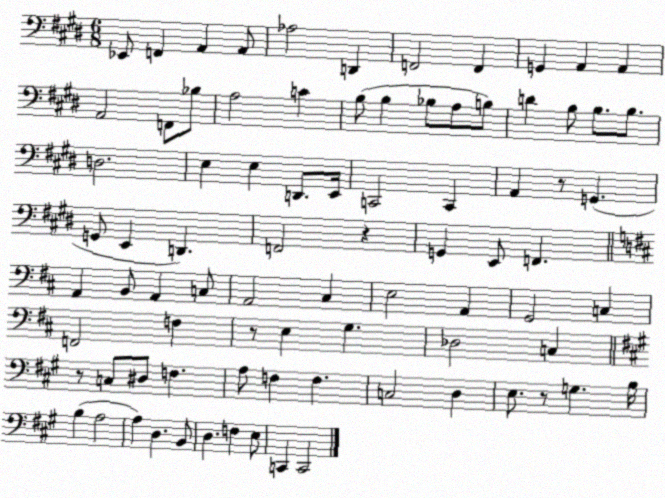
X:1
T:
M:6/8
L:1/8
K:E clef=bass
_E,, =F,,2 A,,2 A,, | _A,4 =D,,2 | =F,,4 =F,,2 | =G,,2 A,,2 A,,2 |
A,,4 =F,, _B, | A,4 =C2 | (B, B,2 _B, A, =B,) | =D2 B, B,3/2 B,3/2 |
=D,6 | E,2 E,2 =D,,3/2 E,,/2 | =C,,4 =C,,2 | A,,2 z (=G,,3 |
=G,, E,,2 =D,,3) | =F,,4 z2 | =G,,2 E,, =F,,3 ||
K:Bm clef=bass
A,,2 B,, A,,2 =C, | A,,4 C,2 | E,4 A,,2 | G,,4 =C,2 |
=F,,4 =F,2 | z E,2 G,3 | _D,4 =C,2 ||
K:A clef=bass
z =C, ^D, =F,3 | A, =F,2 =F,3 | =C,4 D,2 | E,3/2 z =G,3 B,/2 |
(B,2 A,4 | A,2) D,3 B,, | D,3 =F,2 E, | =C,,2 =C,,4 |]